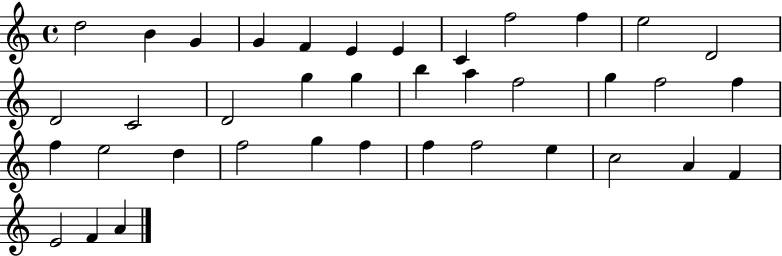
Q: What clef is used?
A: treble